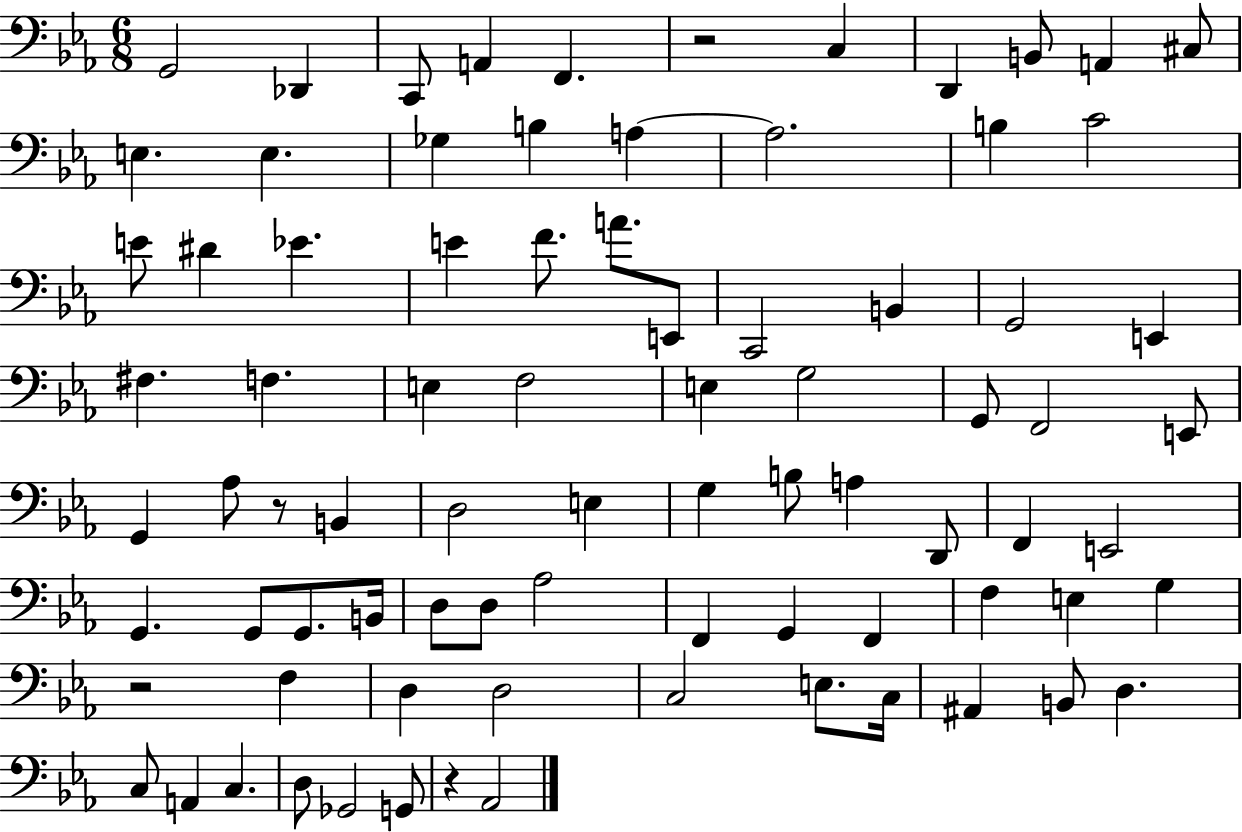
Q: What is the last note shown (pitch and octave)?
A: Ab2